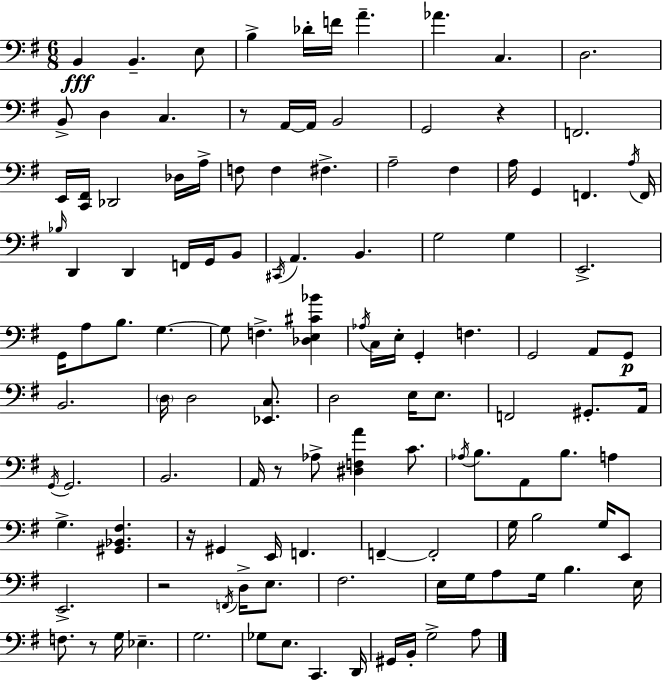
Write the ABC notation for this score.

X:1
T:
M:6/8
L:1/8
K:Em clef=bass
!fff!B,,2 !tenuto!B,,3 E, | !accent!B,2 ._D/2 =F/2 !tenuto!A3 | _A3 C,3 | D,6 |
!accent!B,, D,2 C,3 | z A,,/2- A,,/2 B,,4 | G,,4 z2 | =F,,6 |
E,,/2 [C,,F,,]/2 _D,,4 _D,/2 !accent!A,/2 | =F, =F,2 !accent!^F,3 | !tenuto!A,4 F,2 | A,/2 G,,2 =F,,3 {/A,/2} =F,,/2 |
{_B,/2} D,,2 D,,2 =F,,/2 G,,/2 =B,, | {/^C,,/2} A,,3 B,,3 | G,4 G,2 | !accent!E,,6 |
G,,/2 A, B,3/2 G,3- | G, !accent!=F,3 [_D,E,^C_B]2 | {/_A,/2} C,/2 .E,/2 .G,,2 =F,3 | G,,4 A,, !p!G,, |
B,,6 | D,/2 D,4 [_E,,C,]3/2 | D,4 E,/2 E,3/2 | =F,,4 .^G,,3/2 A,,/2 |
{/G,,/2} G,,6 | B,,6 | A,,/2 z !accent!_A, [^D,=F,=A]2 C3/2 | {/_A,/2} B,3/2 =A,, B,3/2 =A,2 |
!accent!G,3 [^G,,_B,,F,]3 | z/2 ^G,,2 E,,/2 =F,,3 | !tenuto!=F,,2- .=F,,4 | G,/2 B,4 G,/2 E,, |
!accent!E,,6 | z4 {/=F,,/2} !accent!D,/2 E,3/2 | F,6 | E,/2 G,/2 A, G,/2 B,3 E,/2 |
=F,3/2 z G,/2 !tenuto!_E,3 | G,6 | _G, E,3/2 C,,3 D,,/2 | ^G,,/2 .B,,/2 !accent!=G,4 A, |]